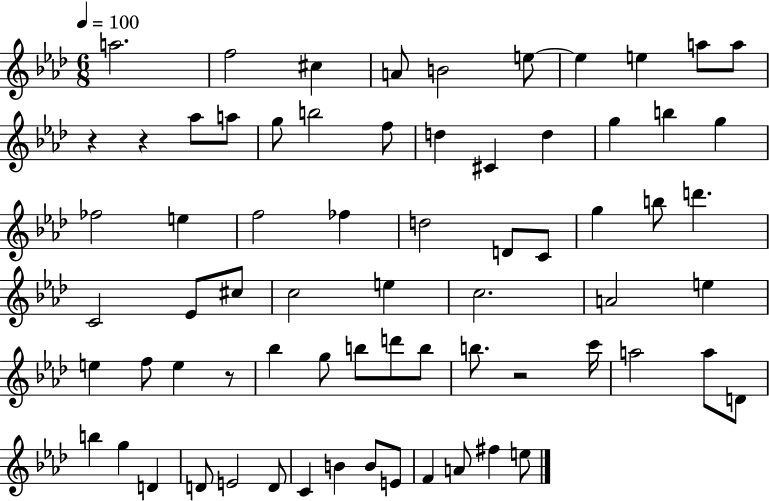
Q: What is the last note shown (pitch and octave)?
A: E5